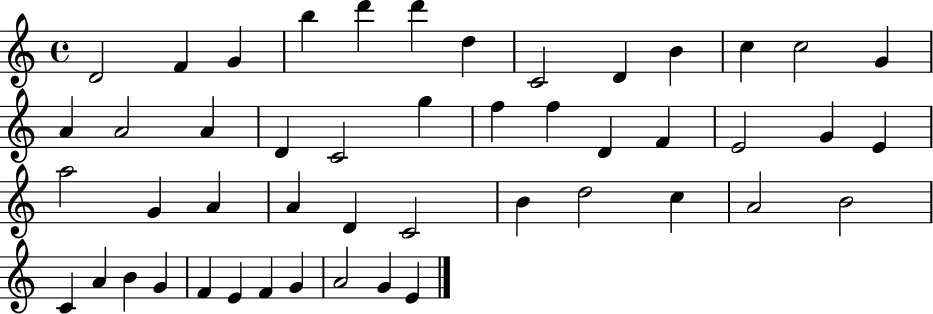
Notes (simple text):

D4/h F4/q G4/q B5/q D6/q D6/q D5/q C4/h D4/q B4/q C5/q C5/h G4/q A4/q A4/h A4/q D4/q C4/h G5/q F5/q F5/q D4/q F4/q E4/h G4/q E4/q A5/h G4/q A4/q A4/q D4/q C4/h B4/q D5/h C5/q A4/h B4/h C4/q A4/q B4/q G4/q F4/q E4/q F4/q G4/q A4/h G4/q E4/q